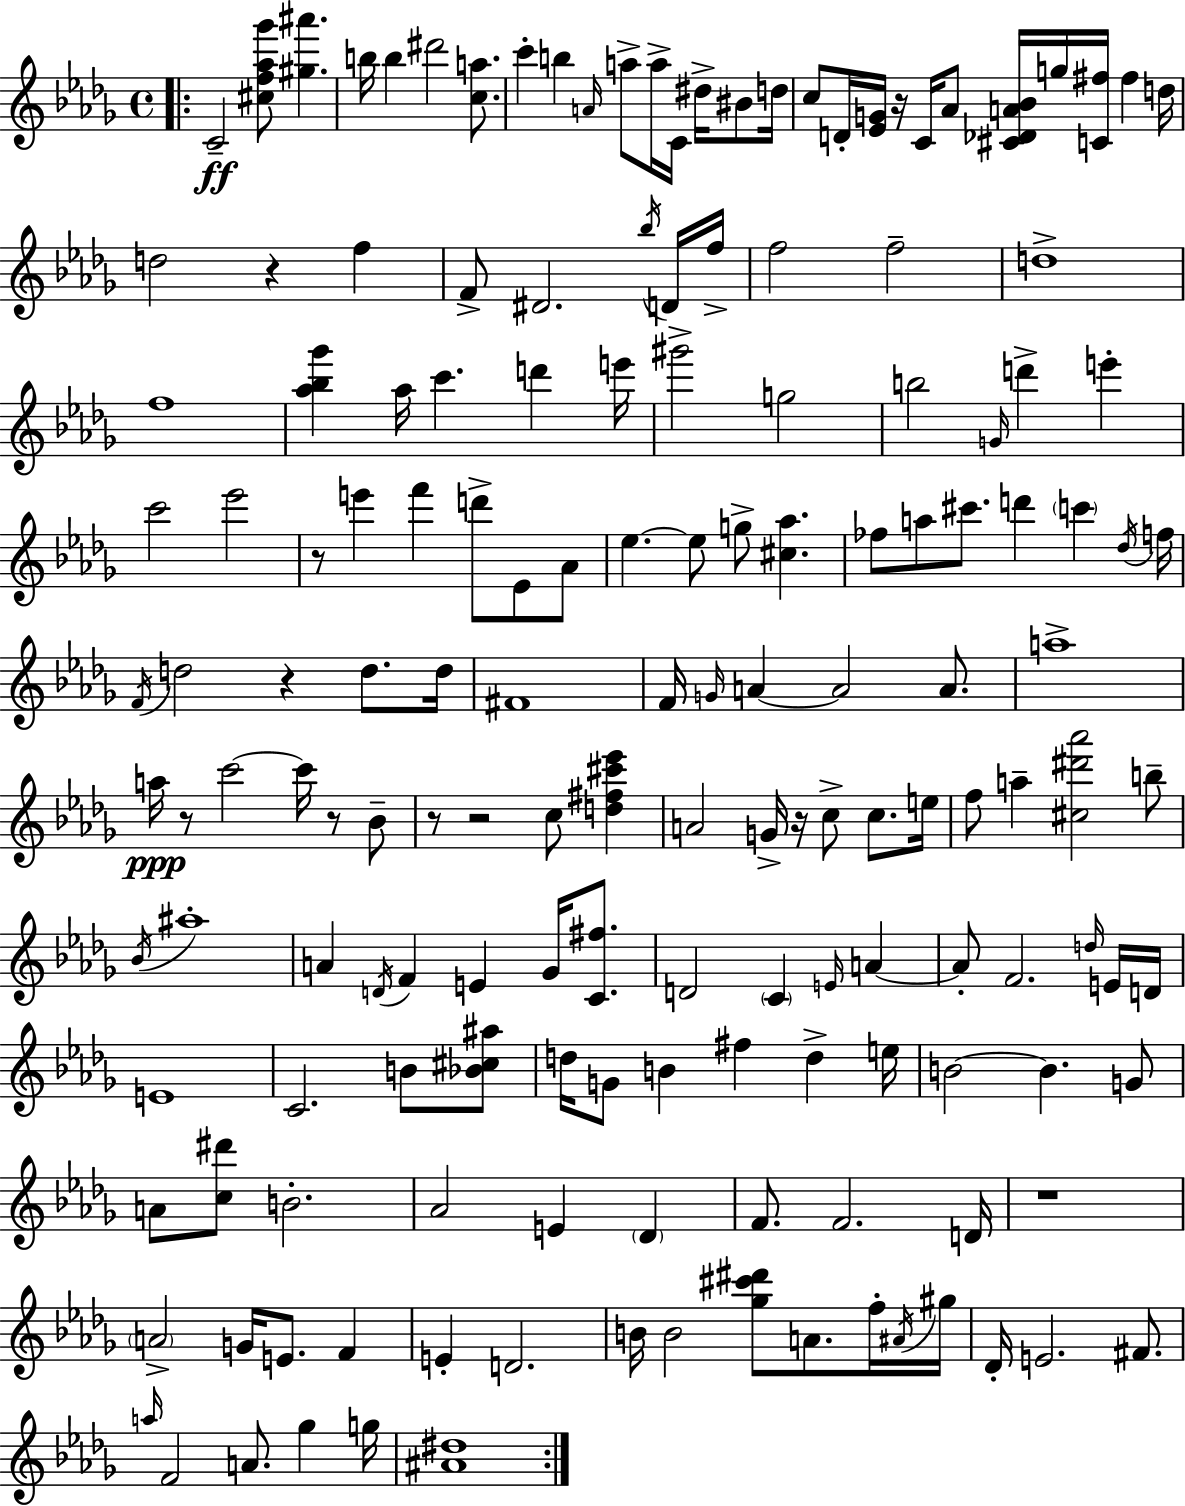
{
  \clef treble
  \time 4/4
  \defaultTimeSignature
  \key bes \minor
  \repeat volta 2 { \bar ".|:" c'2--\ff <cis'' f'' aes'' ges'''>8 <gis'' ais'''>4. | b''16 b''4 dis'''2 <c'' a''>8. | c'''4-. b''4 \grace { a'16 } a''8-> a''16-> c'16 dis''16-> bis'8 d''16 | c''8 d'16-. <ees' g'>16 r16 c'16 aes'8 <cis' des' a' bes'>16 g''16 <c' fis''>16 fis''4 d''16 | \break d''2 r4 f''4 | f'8-> dis'2. \acciaccatura { bes''16 } d'16 f''16-> | f''2 f''2-- | d''1-> | \break f''1 | <aes'' bes'' ges'''>4 aes''16 c'''4. d'''4 e'''16 | gis'''2-> g''2 | b''2 \grace { g'16 } d'''4-> e'''4-. | \break c'''2 ees'''2 | r8 e'''4 f'''4 d'''8-> ees'8 aes'8 | ees''4.~ ees''8 g''8-> <cis'' aes''>4. | fes''8 a''8 cis'''8. d'''4 \parenthesize c'''4 \acciaccatura { des''16 } f''16 | \break \acciaccatura { f'16 } d''2 r4 d''8. d''16 | fis'1 | f'16 \grace { g'16 } a'4~ a'2 a'8. | a''1-> | \break a''16\ppp r8 c'''2~ c'''16 r8 bes'8-- | r8 r2 c''8 <d'' fis'' cis''' ees'''>4 | a'2 g'16-> r16 c''8-> c''8. e''16 | f''8 a''4-- <cis'' dis''' aes'''>2 b''8-- | \break \acciaccatura { bes'16 } ais''1-. | a'4 \acciaccatura { d'16 } f'4 e'4 ges'16 <c' fis''>8. | d'2 \parenthesize c'4 \grace { e'16 } a'4~ | a'8-. f'2. \grace { d''16 } e'16 d'16 | \break e'1 | c'2. b'8 <bes' cis'' ais''>8 | d''16 g'8 b'4 fis''4 d''4-> e''16 | b'2~ b'4. g'8 | \break a'8 <c'' dis'''>8 b'2.-. | aes'2 e'4 \parenthesize des'4 | f'8. f'2. d'16 | r1 | \break \parenthesize a'2-> g'16 e'8. f'4 | e'4-. d'2. | b'16 b'2 <ges'' cis''' dis'''>8 a'8. f''16-. \acciaccatura { ais'16 } gis''16 | des'16-. e'2. fis'8. | \break \grace { a''16 } f'2 a'8. ges''4 g''16 | <ais' dis''>1 | }
}